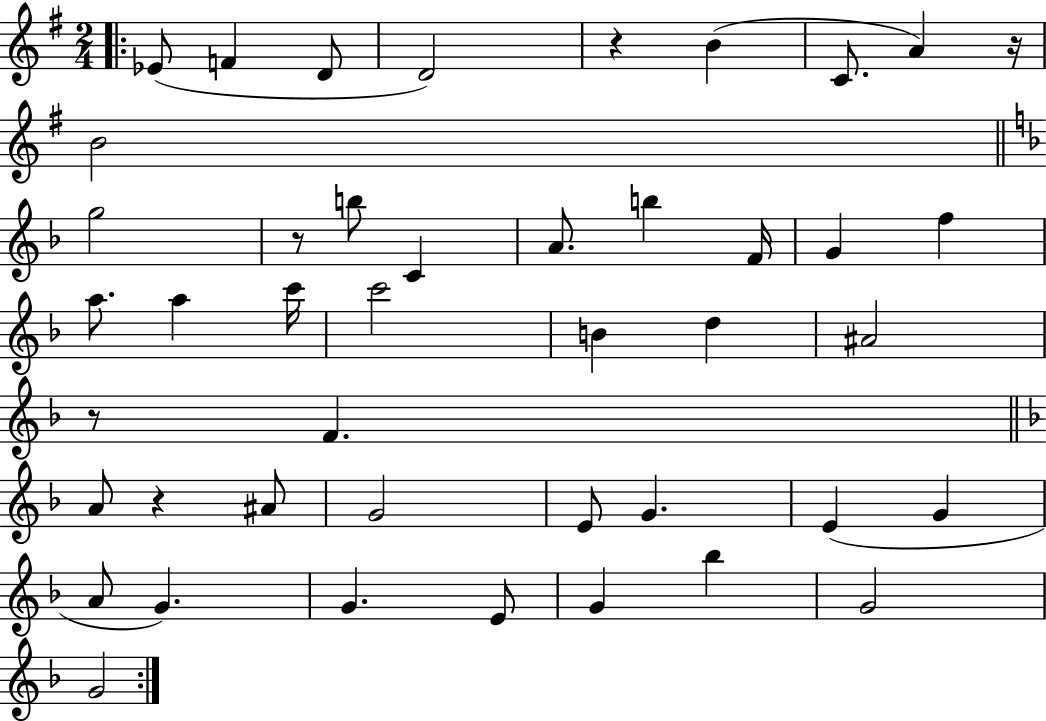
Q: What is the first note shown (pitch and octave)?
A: Eb4